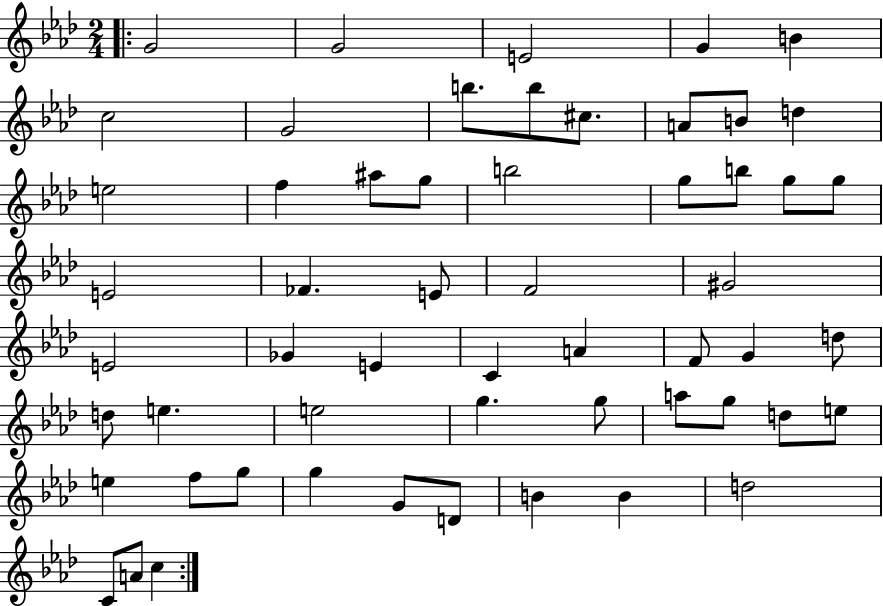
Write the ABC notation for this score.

X:1
T:
M:2/4
L:1/8
K:Ab
|: G4 | G4 | =E4 | G2 =B2 |
c4 | G4 | =b3/2 =b ^c3/2 | =A =B =d2 |
=e4 | f2 ^a g | =b4 | g =b g g |
=E4 | _F3 =E | F4 | ^G4 |
=E4 | _G2 =E2 | C2 =A2 | F G2 =d |
=d =e3 | =e4 | g3 g | =a g =d =e |
=e2 f g | g2 G =D | =B2 =B2 | =d4 |
C =A c2 :|